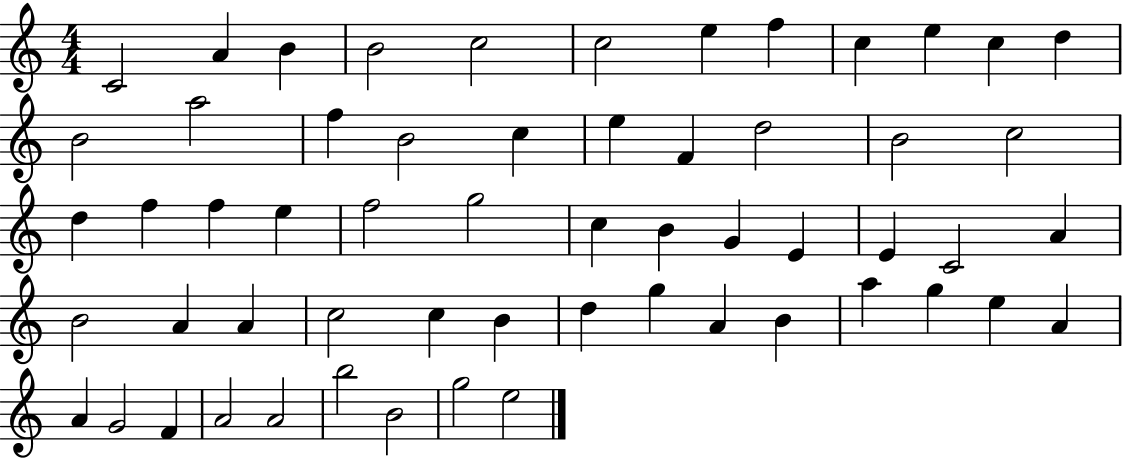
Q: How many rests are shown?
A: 0